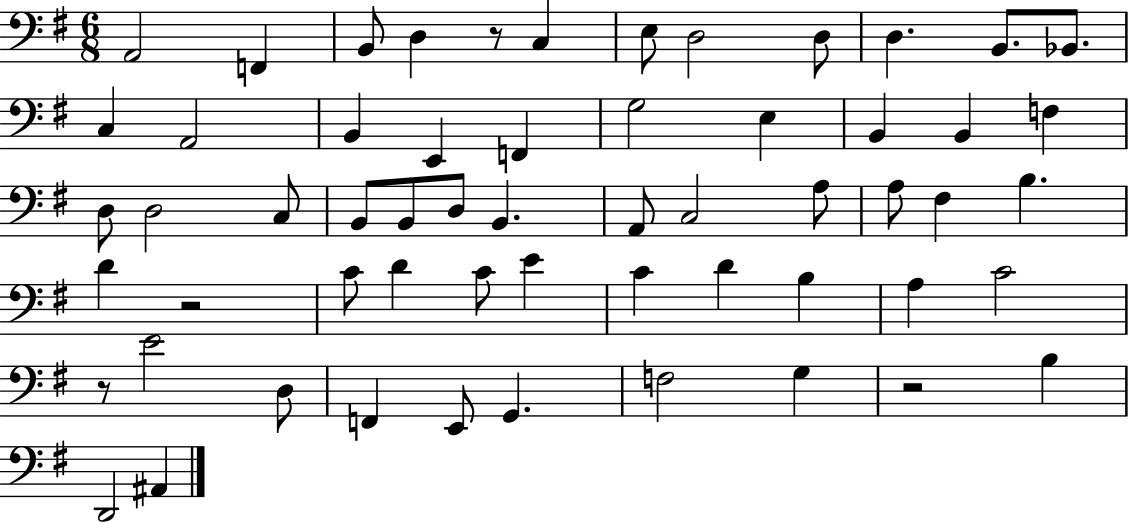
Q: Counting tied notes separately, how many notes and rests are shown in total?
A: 58